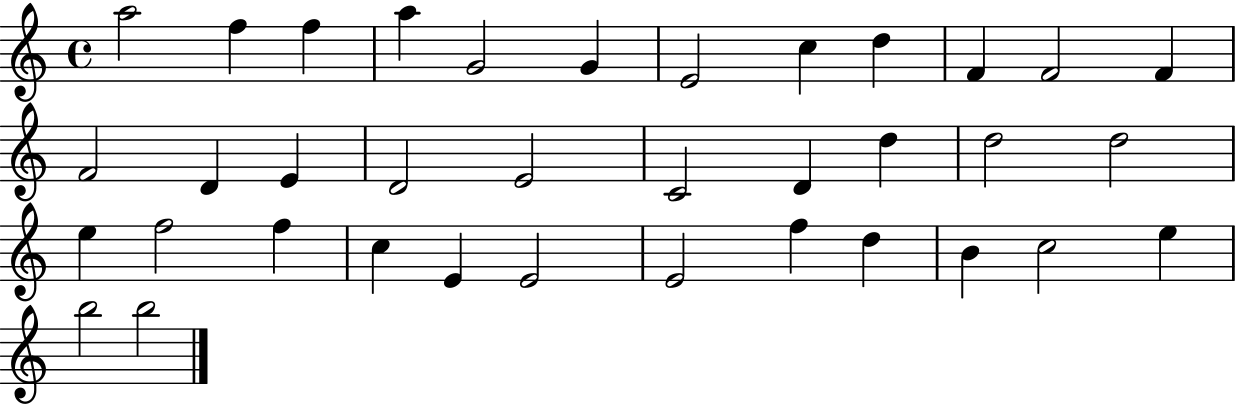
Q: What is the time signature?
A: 4/4